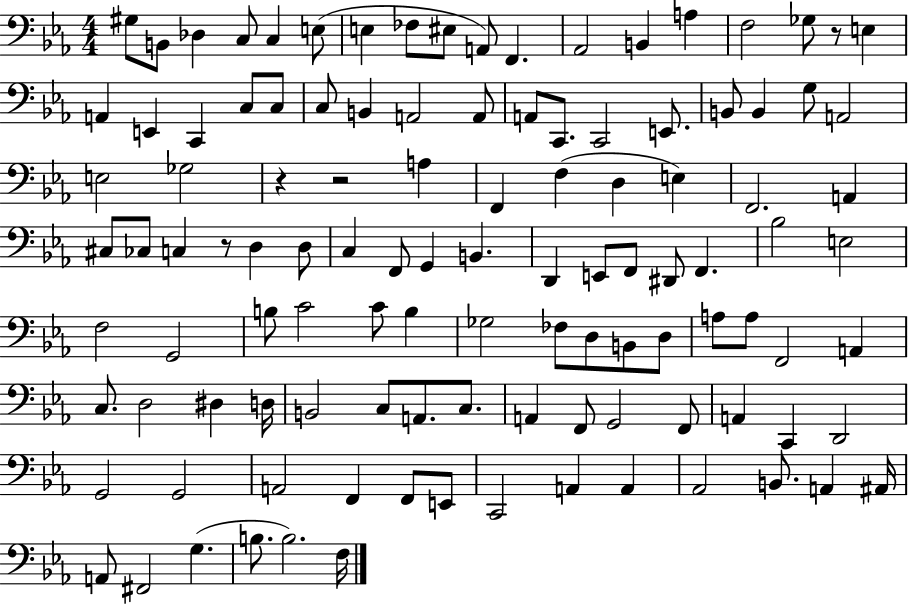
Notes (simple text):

G#3/e B2/e Db3/q C3/e C3/q E3/e E3/q Fb3/e E#3/e A2/e F2/q. Ab2/h B2/q A3/q F3/h Gb3/e R/e E3/q A2/q E2/q C2/q C3/e C3/e C3/e B2/q A2/h A2/e A2/e C2/e. C2/h E2/e. B2/e B2/q G3/e A2/h E3/h Gb3/h R/q R/h A3/q F2/q F3/q D3/q E3/q F2/h. A2/q C#3/e Cb3/e C3/q R/e D3/q D3/e C3/q F2/e G2/q B2/q. D2/q E2/e F2/e D#2/e F2/q. Bb3/h E3/h F3/h G2/h B3/e C4/h C4/e B3/q Gb3/h Fb3/e D3/e B2/e D3/e A3/e A3/e F2/h A2/q C3/e. D3/h D#3/q D3/s B2/h C3/e A2/e. C3/e. A2/q F2/e G2/h F2/e A2/q C2/q D2/h G2/h G2/h A2/h F2/q F2/e E2/e C2/h A2/q A2/q Ab2/h B2/e. A2/q A#2/s A2/e F#2/h G3/q. B3/e. B3/h. F3/s